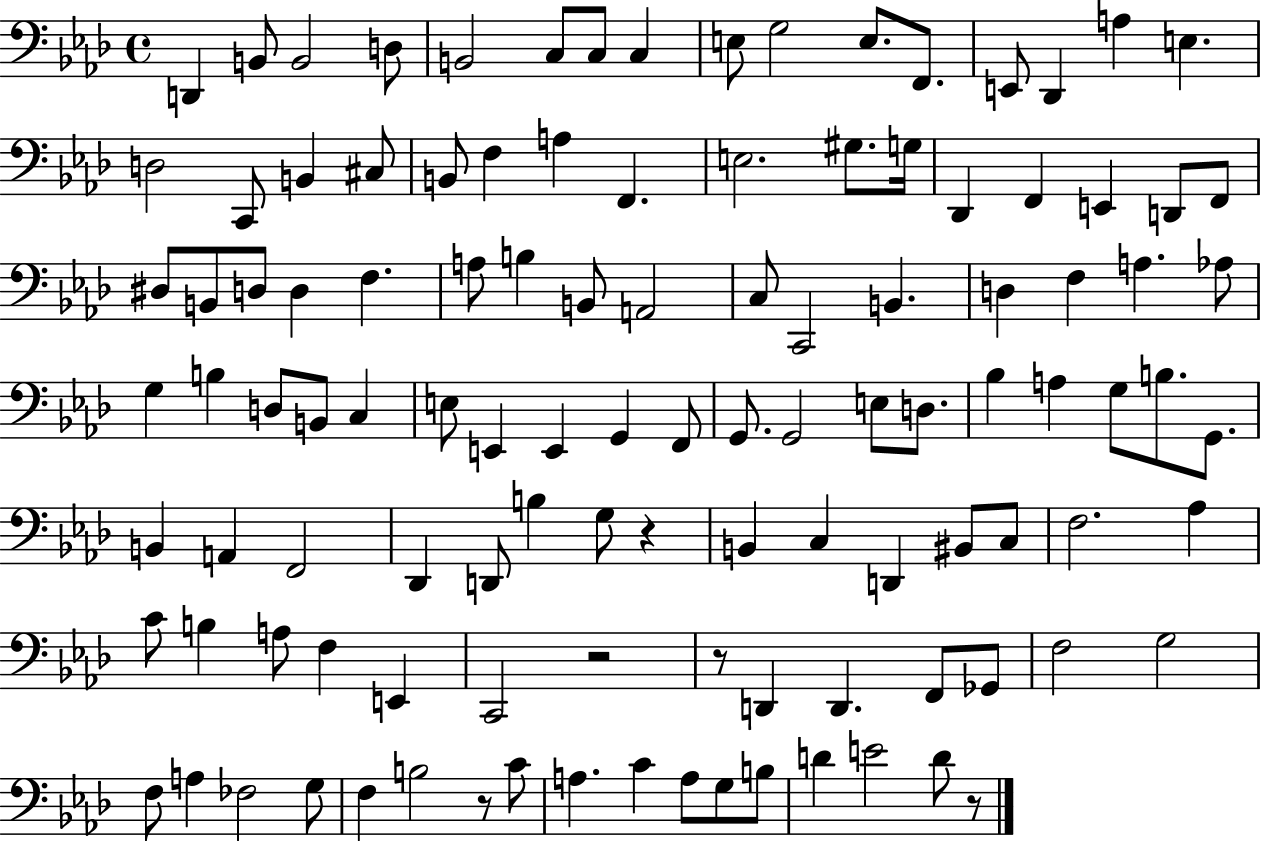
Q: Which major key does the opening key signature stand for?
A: Ab major